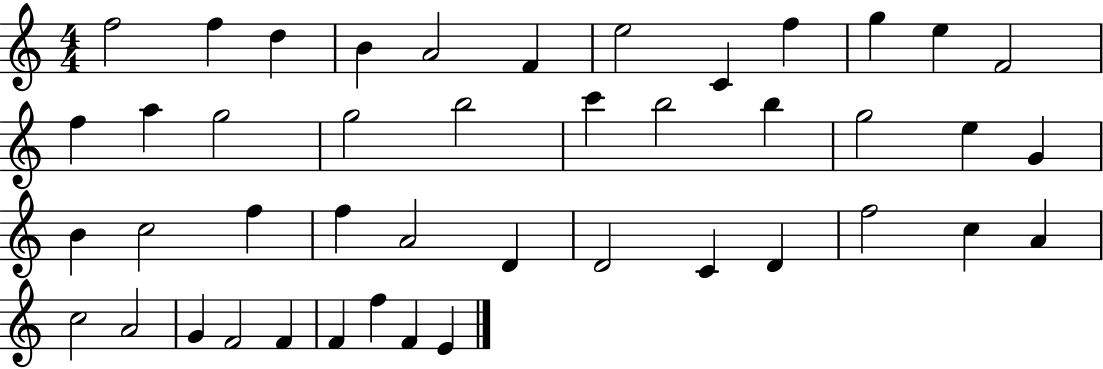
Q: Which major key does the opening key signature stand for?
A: C major